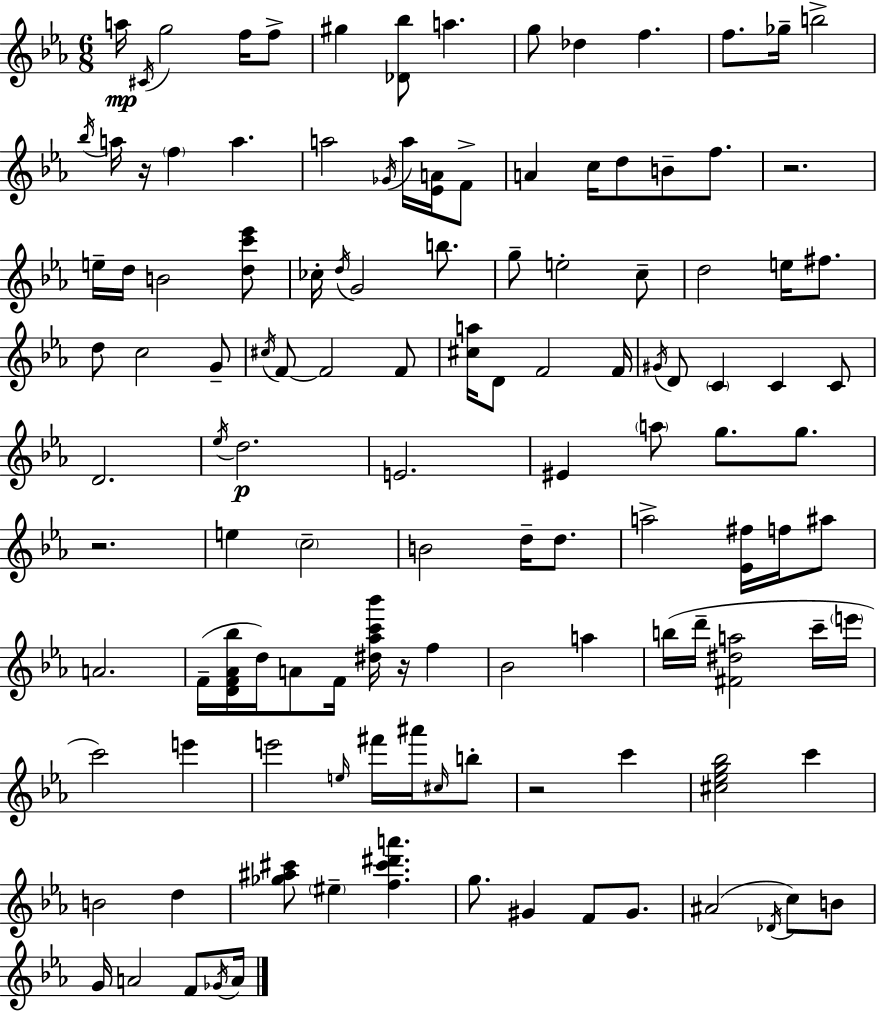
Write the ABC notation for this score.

X:1
T:
M:6/8
L:1/8
K:Eb
!mp!=a/2 {/^C/2} g4 f/2 !accent!f | ^g2 [_Db] =a3 | g _d2 f3 | f3/2 !tenuto!_g/2 !accent!=b4 |
{/b/2} =a/2 z/2 f2 =a3 | =a4 {/_G/2} =a/2 [E=A]/2 !accent!F | =A2 c/2 d !tenuto!=B f3/2 | z6 |
!tenuto!=e/2 d/2 =B4 [dc'_e'] | ._c/2 {/d/2} G4 =b3/2 | !tenuto!g .=e4 !tenuto!c | d4 =e/2 ^f3/2 |
d c4 !tenuto!G | {/^c/2} F- F4 F | [^c=a]/2 D F4 F/2 | {/^G/2} D C2 C2 C |
D6 | {/e/2} !p!d6 | =E6 | ^E2 =a g3/2 g3/2 |
z6 | =e2 !tenuto!c4 | =B4 !tenuto!d/2 d3/2 | !accent!=a4 [E^f]/2 =f/2 ^a |
=A6 | (!tenuto!F/2 [DFAb]/2 d/2) =A F/2 [^d_ac'b']/2 z/2 f2 | B4 =a2 | (=b/2 !tenuto!d'/2 [^F^d=a]4 !tenuto!c'/2 =e'/2 |
c'4) =e'2 | =e'4 {=e/2} ^f'/2 ^a'/2 {^c/2} .=b | z4 c'2 | [^cegb]4 =c'2 |
=B4 d2 | [_g^a^c'] !tenuto!^e2 [f^c'^d'=a']3 | g3/2 ^G2 F ^G3/2 | (^A4 {/_D/2} c) =B |
G/2 =A4 F {/_G/2} =A/2 |]